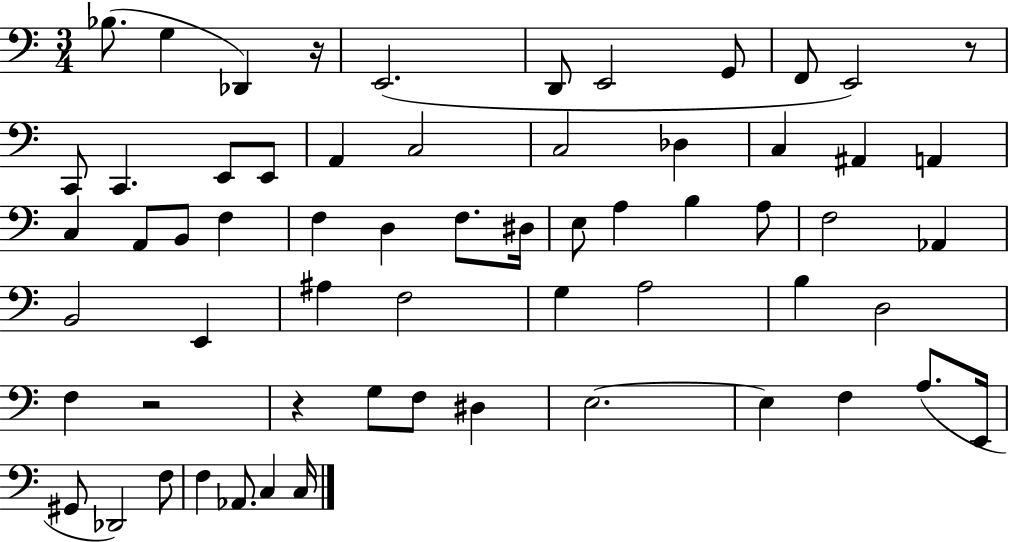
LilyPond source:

{
  \clef bass
  \numericTimeSignature
  \time 3/4
  \key c \major
  bes8.( g4 des,4) r16 | e,2.( | d,8 e,2 g,8 | f,8 e,2) r8 | \break c,8 c,4. e,8 e,8 | a,4 c2 | c2 des4 | c4 ais,4 a,4 | \break c4 a,8 b,8 f4 | f4 d4 f8. dis16 | e8 a4 b4 a8 | f2 aes,4 | \break b,2 e,4 | ais4 f2 | g4 a2 | b4 d2 | \break f4 r2 | r4 g8 f8 dis4 | e2.~ | e4 f4 a8.( e,16 | \break gis,8 des,2) f8 | f4 aes,8. c4 c16 | \bar "|."
}